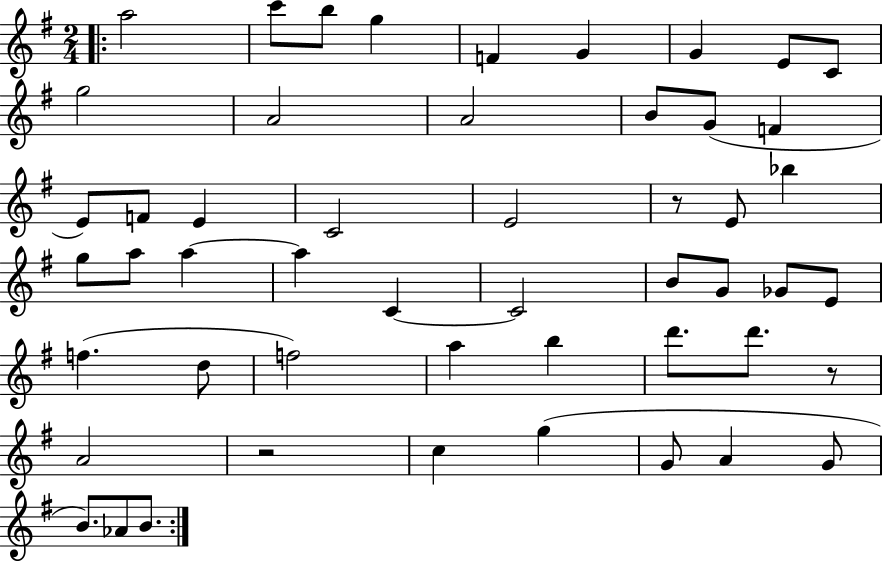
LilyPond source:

{
  \clef treble
  \numericTimeSignature
  \time 2/4
  \key g \major
  \repeat volta 2 { \bar ".|:" a''2 | c'''8 b''8 g''4 | f'4 g'4 | g'4 e'8 c'8 | \break g''2 | a'2 | a'2 | b'8 g'8( f'4 | \break e'8) f'8 e'4 | c'2 | e'2 | r8 e'8 bes''4 | \break g''8 a''8 a''4~ | a''4 c'4~ | c'2 | b'8 g'8 ges'8 e'8 | \break f''4.( d''8 | f''2) | a''4 b''4 | d'''8. d'''8. r8 | \break a'2 | r2 | c''4 g''4( | g'8 a'4 g'8 | \break b'8.) aes'8 b'8. | }
}